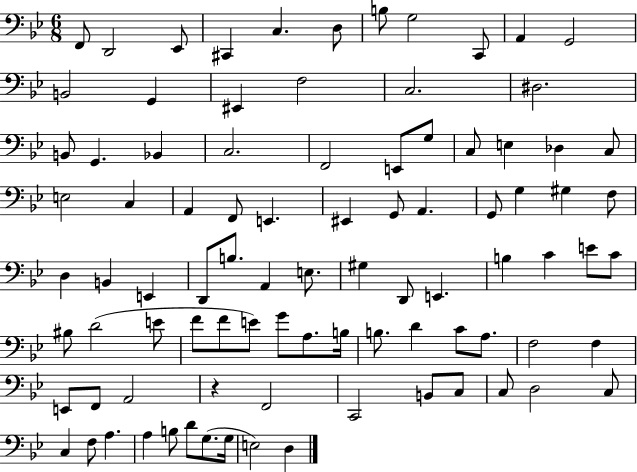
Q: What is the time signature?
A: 6/8